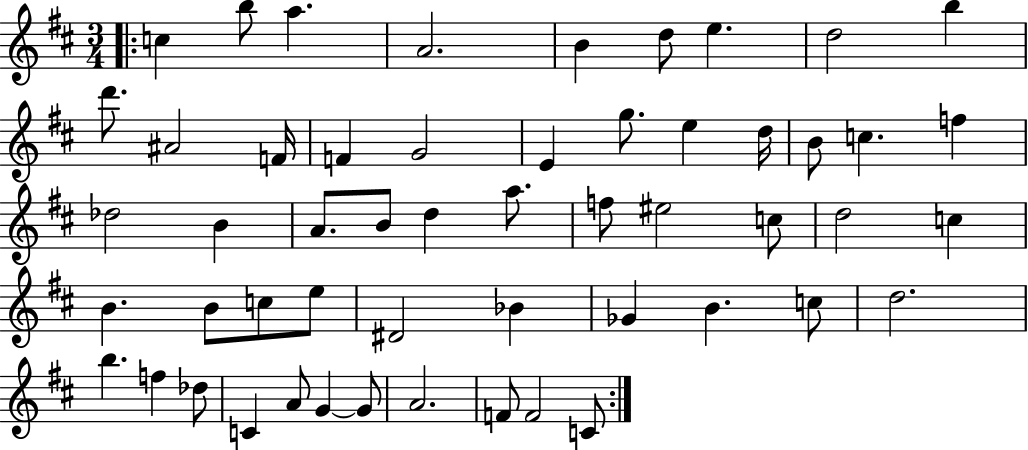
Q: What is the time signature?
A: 3/4